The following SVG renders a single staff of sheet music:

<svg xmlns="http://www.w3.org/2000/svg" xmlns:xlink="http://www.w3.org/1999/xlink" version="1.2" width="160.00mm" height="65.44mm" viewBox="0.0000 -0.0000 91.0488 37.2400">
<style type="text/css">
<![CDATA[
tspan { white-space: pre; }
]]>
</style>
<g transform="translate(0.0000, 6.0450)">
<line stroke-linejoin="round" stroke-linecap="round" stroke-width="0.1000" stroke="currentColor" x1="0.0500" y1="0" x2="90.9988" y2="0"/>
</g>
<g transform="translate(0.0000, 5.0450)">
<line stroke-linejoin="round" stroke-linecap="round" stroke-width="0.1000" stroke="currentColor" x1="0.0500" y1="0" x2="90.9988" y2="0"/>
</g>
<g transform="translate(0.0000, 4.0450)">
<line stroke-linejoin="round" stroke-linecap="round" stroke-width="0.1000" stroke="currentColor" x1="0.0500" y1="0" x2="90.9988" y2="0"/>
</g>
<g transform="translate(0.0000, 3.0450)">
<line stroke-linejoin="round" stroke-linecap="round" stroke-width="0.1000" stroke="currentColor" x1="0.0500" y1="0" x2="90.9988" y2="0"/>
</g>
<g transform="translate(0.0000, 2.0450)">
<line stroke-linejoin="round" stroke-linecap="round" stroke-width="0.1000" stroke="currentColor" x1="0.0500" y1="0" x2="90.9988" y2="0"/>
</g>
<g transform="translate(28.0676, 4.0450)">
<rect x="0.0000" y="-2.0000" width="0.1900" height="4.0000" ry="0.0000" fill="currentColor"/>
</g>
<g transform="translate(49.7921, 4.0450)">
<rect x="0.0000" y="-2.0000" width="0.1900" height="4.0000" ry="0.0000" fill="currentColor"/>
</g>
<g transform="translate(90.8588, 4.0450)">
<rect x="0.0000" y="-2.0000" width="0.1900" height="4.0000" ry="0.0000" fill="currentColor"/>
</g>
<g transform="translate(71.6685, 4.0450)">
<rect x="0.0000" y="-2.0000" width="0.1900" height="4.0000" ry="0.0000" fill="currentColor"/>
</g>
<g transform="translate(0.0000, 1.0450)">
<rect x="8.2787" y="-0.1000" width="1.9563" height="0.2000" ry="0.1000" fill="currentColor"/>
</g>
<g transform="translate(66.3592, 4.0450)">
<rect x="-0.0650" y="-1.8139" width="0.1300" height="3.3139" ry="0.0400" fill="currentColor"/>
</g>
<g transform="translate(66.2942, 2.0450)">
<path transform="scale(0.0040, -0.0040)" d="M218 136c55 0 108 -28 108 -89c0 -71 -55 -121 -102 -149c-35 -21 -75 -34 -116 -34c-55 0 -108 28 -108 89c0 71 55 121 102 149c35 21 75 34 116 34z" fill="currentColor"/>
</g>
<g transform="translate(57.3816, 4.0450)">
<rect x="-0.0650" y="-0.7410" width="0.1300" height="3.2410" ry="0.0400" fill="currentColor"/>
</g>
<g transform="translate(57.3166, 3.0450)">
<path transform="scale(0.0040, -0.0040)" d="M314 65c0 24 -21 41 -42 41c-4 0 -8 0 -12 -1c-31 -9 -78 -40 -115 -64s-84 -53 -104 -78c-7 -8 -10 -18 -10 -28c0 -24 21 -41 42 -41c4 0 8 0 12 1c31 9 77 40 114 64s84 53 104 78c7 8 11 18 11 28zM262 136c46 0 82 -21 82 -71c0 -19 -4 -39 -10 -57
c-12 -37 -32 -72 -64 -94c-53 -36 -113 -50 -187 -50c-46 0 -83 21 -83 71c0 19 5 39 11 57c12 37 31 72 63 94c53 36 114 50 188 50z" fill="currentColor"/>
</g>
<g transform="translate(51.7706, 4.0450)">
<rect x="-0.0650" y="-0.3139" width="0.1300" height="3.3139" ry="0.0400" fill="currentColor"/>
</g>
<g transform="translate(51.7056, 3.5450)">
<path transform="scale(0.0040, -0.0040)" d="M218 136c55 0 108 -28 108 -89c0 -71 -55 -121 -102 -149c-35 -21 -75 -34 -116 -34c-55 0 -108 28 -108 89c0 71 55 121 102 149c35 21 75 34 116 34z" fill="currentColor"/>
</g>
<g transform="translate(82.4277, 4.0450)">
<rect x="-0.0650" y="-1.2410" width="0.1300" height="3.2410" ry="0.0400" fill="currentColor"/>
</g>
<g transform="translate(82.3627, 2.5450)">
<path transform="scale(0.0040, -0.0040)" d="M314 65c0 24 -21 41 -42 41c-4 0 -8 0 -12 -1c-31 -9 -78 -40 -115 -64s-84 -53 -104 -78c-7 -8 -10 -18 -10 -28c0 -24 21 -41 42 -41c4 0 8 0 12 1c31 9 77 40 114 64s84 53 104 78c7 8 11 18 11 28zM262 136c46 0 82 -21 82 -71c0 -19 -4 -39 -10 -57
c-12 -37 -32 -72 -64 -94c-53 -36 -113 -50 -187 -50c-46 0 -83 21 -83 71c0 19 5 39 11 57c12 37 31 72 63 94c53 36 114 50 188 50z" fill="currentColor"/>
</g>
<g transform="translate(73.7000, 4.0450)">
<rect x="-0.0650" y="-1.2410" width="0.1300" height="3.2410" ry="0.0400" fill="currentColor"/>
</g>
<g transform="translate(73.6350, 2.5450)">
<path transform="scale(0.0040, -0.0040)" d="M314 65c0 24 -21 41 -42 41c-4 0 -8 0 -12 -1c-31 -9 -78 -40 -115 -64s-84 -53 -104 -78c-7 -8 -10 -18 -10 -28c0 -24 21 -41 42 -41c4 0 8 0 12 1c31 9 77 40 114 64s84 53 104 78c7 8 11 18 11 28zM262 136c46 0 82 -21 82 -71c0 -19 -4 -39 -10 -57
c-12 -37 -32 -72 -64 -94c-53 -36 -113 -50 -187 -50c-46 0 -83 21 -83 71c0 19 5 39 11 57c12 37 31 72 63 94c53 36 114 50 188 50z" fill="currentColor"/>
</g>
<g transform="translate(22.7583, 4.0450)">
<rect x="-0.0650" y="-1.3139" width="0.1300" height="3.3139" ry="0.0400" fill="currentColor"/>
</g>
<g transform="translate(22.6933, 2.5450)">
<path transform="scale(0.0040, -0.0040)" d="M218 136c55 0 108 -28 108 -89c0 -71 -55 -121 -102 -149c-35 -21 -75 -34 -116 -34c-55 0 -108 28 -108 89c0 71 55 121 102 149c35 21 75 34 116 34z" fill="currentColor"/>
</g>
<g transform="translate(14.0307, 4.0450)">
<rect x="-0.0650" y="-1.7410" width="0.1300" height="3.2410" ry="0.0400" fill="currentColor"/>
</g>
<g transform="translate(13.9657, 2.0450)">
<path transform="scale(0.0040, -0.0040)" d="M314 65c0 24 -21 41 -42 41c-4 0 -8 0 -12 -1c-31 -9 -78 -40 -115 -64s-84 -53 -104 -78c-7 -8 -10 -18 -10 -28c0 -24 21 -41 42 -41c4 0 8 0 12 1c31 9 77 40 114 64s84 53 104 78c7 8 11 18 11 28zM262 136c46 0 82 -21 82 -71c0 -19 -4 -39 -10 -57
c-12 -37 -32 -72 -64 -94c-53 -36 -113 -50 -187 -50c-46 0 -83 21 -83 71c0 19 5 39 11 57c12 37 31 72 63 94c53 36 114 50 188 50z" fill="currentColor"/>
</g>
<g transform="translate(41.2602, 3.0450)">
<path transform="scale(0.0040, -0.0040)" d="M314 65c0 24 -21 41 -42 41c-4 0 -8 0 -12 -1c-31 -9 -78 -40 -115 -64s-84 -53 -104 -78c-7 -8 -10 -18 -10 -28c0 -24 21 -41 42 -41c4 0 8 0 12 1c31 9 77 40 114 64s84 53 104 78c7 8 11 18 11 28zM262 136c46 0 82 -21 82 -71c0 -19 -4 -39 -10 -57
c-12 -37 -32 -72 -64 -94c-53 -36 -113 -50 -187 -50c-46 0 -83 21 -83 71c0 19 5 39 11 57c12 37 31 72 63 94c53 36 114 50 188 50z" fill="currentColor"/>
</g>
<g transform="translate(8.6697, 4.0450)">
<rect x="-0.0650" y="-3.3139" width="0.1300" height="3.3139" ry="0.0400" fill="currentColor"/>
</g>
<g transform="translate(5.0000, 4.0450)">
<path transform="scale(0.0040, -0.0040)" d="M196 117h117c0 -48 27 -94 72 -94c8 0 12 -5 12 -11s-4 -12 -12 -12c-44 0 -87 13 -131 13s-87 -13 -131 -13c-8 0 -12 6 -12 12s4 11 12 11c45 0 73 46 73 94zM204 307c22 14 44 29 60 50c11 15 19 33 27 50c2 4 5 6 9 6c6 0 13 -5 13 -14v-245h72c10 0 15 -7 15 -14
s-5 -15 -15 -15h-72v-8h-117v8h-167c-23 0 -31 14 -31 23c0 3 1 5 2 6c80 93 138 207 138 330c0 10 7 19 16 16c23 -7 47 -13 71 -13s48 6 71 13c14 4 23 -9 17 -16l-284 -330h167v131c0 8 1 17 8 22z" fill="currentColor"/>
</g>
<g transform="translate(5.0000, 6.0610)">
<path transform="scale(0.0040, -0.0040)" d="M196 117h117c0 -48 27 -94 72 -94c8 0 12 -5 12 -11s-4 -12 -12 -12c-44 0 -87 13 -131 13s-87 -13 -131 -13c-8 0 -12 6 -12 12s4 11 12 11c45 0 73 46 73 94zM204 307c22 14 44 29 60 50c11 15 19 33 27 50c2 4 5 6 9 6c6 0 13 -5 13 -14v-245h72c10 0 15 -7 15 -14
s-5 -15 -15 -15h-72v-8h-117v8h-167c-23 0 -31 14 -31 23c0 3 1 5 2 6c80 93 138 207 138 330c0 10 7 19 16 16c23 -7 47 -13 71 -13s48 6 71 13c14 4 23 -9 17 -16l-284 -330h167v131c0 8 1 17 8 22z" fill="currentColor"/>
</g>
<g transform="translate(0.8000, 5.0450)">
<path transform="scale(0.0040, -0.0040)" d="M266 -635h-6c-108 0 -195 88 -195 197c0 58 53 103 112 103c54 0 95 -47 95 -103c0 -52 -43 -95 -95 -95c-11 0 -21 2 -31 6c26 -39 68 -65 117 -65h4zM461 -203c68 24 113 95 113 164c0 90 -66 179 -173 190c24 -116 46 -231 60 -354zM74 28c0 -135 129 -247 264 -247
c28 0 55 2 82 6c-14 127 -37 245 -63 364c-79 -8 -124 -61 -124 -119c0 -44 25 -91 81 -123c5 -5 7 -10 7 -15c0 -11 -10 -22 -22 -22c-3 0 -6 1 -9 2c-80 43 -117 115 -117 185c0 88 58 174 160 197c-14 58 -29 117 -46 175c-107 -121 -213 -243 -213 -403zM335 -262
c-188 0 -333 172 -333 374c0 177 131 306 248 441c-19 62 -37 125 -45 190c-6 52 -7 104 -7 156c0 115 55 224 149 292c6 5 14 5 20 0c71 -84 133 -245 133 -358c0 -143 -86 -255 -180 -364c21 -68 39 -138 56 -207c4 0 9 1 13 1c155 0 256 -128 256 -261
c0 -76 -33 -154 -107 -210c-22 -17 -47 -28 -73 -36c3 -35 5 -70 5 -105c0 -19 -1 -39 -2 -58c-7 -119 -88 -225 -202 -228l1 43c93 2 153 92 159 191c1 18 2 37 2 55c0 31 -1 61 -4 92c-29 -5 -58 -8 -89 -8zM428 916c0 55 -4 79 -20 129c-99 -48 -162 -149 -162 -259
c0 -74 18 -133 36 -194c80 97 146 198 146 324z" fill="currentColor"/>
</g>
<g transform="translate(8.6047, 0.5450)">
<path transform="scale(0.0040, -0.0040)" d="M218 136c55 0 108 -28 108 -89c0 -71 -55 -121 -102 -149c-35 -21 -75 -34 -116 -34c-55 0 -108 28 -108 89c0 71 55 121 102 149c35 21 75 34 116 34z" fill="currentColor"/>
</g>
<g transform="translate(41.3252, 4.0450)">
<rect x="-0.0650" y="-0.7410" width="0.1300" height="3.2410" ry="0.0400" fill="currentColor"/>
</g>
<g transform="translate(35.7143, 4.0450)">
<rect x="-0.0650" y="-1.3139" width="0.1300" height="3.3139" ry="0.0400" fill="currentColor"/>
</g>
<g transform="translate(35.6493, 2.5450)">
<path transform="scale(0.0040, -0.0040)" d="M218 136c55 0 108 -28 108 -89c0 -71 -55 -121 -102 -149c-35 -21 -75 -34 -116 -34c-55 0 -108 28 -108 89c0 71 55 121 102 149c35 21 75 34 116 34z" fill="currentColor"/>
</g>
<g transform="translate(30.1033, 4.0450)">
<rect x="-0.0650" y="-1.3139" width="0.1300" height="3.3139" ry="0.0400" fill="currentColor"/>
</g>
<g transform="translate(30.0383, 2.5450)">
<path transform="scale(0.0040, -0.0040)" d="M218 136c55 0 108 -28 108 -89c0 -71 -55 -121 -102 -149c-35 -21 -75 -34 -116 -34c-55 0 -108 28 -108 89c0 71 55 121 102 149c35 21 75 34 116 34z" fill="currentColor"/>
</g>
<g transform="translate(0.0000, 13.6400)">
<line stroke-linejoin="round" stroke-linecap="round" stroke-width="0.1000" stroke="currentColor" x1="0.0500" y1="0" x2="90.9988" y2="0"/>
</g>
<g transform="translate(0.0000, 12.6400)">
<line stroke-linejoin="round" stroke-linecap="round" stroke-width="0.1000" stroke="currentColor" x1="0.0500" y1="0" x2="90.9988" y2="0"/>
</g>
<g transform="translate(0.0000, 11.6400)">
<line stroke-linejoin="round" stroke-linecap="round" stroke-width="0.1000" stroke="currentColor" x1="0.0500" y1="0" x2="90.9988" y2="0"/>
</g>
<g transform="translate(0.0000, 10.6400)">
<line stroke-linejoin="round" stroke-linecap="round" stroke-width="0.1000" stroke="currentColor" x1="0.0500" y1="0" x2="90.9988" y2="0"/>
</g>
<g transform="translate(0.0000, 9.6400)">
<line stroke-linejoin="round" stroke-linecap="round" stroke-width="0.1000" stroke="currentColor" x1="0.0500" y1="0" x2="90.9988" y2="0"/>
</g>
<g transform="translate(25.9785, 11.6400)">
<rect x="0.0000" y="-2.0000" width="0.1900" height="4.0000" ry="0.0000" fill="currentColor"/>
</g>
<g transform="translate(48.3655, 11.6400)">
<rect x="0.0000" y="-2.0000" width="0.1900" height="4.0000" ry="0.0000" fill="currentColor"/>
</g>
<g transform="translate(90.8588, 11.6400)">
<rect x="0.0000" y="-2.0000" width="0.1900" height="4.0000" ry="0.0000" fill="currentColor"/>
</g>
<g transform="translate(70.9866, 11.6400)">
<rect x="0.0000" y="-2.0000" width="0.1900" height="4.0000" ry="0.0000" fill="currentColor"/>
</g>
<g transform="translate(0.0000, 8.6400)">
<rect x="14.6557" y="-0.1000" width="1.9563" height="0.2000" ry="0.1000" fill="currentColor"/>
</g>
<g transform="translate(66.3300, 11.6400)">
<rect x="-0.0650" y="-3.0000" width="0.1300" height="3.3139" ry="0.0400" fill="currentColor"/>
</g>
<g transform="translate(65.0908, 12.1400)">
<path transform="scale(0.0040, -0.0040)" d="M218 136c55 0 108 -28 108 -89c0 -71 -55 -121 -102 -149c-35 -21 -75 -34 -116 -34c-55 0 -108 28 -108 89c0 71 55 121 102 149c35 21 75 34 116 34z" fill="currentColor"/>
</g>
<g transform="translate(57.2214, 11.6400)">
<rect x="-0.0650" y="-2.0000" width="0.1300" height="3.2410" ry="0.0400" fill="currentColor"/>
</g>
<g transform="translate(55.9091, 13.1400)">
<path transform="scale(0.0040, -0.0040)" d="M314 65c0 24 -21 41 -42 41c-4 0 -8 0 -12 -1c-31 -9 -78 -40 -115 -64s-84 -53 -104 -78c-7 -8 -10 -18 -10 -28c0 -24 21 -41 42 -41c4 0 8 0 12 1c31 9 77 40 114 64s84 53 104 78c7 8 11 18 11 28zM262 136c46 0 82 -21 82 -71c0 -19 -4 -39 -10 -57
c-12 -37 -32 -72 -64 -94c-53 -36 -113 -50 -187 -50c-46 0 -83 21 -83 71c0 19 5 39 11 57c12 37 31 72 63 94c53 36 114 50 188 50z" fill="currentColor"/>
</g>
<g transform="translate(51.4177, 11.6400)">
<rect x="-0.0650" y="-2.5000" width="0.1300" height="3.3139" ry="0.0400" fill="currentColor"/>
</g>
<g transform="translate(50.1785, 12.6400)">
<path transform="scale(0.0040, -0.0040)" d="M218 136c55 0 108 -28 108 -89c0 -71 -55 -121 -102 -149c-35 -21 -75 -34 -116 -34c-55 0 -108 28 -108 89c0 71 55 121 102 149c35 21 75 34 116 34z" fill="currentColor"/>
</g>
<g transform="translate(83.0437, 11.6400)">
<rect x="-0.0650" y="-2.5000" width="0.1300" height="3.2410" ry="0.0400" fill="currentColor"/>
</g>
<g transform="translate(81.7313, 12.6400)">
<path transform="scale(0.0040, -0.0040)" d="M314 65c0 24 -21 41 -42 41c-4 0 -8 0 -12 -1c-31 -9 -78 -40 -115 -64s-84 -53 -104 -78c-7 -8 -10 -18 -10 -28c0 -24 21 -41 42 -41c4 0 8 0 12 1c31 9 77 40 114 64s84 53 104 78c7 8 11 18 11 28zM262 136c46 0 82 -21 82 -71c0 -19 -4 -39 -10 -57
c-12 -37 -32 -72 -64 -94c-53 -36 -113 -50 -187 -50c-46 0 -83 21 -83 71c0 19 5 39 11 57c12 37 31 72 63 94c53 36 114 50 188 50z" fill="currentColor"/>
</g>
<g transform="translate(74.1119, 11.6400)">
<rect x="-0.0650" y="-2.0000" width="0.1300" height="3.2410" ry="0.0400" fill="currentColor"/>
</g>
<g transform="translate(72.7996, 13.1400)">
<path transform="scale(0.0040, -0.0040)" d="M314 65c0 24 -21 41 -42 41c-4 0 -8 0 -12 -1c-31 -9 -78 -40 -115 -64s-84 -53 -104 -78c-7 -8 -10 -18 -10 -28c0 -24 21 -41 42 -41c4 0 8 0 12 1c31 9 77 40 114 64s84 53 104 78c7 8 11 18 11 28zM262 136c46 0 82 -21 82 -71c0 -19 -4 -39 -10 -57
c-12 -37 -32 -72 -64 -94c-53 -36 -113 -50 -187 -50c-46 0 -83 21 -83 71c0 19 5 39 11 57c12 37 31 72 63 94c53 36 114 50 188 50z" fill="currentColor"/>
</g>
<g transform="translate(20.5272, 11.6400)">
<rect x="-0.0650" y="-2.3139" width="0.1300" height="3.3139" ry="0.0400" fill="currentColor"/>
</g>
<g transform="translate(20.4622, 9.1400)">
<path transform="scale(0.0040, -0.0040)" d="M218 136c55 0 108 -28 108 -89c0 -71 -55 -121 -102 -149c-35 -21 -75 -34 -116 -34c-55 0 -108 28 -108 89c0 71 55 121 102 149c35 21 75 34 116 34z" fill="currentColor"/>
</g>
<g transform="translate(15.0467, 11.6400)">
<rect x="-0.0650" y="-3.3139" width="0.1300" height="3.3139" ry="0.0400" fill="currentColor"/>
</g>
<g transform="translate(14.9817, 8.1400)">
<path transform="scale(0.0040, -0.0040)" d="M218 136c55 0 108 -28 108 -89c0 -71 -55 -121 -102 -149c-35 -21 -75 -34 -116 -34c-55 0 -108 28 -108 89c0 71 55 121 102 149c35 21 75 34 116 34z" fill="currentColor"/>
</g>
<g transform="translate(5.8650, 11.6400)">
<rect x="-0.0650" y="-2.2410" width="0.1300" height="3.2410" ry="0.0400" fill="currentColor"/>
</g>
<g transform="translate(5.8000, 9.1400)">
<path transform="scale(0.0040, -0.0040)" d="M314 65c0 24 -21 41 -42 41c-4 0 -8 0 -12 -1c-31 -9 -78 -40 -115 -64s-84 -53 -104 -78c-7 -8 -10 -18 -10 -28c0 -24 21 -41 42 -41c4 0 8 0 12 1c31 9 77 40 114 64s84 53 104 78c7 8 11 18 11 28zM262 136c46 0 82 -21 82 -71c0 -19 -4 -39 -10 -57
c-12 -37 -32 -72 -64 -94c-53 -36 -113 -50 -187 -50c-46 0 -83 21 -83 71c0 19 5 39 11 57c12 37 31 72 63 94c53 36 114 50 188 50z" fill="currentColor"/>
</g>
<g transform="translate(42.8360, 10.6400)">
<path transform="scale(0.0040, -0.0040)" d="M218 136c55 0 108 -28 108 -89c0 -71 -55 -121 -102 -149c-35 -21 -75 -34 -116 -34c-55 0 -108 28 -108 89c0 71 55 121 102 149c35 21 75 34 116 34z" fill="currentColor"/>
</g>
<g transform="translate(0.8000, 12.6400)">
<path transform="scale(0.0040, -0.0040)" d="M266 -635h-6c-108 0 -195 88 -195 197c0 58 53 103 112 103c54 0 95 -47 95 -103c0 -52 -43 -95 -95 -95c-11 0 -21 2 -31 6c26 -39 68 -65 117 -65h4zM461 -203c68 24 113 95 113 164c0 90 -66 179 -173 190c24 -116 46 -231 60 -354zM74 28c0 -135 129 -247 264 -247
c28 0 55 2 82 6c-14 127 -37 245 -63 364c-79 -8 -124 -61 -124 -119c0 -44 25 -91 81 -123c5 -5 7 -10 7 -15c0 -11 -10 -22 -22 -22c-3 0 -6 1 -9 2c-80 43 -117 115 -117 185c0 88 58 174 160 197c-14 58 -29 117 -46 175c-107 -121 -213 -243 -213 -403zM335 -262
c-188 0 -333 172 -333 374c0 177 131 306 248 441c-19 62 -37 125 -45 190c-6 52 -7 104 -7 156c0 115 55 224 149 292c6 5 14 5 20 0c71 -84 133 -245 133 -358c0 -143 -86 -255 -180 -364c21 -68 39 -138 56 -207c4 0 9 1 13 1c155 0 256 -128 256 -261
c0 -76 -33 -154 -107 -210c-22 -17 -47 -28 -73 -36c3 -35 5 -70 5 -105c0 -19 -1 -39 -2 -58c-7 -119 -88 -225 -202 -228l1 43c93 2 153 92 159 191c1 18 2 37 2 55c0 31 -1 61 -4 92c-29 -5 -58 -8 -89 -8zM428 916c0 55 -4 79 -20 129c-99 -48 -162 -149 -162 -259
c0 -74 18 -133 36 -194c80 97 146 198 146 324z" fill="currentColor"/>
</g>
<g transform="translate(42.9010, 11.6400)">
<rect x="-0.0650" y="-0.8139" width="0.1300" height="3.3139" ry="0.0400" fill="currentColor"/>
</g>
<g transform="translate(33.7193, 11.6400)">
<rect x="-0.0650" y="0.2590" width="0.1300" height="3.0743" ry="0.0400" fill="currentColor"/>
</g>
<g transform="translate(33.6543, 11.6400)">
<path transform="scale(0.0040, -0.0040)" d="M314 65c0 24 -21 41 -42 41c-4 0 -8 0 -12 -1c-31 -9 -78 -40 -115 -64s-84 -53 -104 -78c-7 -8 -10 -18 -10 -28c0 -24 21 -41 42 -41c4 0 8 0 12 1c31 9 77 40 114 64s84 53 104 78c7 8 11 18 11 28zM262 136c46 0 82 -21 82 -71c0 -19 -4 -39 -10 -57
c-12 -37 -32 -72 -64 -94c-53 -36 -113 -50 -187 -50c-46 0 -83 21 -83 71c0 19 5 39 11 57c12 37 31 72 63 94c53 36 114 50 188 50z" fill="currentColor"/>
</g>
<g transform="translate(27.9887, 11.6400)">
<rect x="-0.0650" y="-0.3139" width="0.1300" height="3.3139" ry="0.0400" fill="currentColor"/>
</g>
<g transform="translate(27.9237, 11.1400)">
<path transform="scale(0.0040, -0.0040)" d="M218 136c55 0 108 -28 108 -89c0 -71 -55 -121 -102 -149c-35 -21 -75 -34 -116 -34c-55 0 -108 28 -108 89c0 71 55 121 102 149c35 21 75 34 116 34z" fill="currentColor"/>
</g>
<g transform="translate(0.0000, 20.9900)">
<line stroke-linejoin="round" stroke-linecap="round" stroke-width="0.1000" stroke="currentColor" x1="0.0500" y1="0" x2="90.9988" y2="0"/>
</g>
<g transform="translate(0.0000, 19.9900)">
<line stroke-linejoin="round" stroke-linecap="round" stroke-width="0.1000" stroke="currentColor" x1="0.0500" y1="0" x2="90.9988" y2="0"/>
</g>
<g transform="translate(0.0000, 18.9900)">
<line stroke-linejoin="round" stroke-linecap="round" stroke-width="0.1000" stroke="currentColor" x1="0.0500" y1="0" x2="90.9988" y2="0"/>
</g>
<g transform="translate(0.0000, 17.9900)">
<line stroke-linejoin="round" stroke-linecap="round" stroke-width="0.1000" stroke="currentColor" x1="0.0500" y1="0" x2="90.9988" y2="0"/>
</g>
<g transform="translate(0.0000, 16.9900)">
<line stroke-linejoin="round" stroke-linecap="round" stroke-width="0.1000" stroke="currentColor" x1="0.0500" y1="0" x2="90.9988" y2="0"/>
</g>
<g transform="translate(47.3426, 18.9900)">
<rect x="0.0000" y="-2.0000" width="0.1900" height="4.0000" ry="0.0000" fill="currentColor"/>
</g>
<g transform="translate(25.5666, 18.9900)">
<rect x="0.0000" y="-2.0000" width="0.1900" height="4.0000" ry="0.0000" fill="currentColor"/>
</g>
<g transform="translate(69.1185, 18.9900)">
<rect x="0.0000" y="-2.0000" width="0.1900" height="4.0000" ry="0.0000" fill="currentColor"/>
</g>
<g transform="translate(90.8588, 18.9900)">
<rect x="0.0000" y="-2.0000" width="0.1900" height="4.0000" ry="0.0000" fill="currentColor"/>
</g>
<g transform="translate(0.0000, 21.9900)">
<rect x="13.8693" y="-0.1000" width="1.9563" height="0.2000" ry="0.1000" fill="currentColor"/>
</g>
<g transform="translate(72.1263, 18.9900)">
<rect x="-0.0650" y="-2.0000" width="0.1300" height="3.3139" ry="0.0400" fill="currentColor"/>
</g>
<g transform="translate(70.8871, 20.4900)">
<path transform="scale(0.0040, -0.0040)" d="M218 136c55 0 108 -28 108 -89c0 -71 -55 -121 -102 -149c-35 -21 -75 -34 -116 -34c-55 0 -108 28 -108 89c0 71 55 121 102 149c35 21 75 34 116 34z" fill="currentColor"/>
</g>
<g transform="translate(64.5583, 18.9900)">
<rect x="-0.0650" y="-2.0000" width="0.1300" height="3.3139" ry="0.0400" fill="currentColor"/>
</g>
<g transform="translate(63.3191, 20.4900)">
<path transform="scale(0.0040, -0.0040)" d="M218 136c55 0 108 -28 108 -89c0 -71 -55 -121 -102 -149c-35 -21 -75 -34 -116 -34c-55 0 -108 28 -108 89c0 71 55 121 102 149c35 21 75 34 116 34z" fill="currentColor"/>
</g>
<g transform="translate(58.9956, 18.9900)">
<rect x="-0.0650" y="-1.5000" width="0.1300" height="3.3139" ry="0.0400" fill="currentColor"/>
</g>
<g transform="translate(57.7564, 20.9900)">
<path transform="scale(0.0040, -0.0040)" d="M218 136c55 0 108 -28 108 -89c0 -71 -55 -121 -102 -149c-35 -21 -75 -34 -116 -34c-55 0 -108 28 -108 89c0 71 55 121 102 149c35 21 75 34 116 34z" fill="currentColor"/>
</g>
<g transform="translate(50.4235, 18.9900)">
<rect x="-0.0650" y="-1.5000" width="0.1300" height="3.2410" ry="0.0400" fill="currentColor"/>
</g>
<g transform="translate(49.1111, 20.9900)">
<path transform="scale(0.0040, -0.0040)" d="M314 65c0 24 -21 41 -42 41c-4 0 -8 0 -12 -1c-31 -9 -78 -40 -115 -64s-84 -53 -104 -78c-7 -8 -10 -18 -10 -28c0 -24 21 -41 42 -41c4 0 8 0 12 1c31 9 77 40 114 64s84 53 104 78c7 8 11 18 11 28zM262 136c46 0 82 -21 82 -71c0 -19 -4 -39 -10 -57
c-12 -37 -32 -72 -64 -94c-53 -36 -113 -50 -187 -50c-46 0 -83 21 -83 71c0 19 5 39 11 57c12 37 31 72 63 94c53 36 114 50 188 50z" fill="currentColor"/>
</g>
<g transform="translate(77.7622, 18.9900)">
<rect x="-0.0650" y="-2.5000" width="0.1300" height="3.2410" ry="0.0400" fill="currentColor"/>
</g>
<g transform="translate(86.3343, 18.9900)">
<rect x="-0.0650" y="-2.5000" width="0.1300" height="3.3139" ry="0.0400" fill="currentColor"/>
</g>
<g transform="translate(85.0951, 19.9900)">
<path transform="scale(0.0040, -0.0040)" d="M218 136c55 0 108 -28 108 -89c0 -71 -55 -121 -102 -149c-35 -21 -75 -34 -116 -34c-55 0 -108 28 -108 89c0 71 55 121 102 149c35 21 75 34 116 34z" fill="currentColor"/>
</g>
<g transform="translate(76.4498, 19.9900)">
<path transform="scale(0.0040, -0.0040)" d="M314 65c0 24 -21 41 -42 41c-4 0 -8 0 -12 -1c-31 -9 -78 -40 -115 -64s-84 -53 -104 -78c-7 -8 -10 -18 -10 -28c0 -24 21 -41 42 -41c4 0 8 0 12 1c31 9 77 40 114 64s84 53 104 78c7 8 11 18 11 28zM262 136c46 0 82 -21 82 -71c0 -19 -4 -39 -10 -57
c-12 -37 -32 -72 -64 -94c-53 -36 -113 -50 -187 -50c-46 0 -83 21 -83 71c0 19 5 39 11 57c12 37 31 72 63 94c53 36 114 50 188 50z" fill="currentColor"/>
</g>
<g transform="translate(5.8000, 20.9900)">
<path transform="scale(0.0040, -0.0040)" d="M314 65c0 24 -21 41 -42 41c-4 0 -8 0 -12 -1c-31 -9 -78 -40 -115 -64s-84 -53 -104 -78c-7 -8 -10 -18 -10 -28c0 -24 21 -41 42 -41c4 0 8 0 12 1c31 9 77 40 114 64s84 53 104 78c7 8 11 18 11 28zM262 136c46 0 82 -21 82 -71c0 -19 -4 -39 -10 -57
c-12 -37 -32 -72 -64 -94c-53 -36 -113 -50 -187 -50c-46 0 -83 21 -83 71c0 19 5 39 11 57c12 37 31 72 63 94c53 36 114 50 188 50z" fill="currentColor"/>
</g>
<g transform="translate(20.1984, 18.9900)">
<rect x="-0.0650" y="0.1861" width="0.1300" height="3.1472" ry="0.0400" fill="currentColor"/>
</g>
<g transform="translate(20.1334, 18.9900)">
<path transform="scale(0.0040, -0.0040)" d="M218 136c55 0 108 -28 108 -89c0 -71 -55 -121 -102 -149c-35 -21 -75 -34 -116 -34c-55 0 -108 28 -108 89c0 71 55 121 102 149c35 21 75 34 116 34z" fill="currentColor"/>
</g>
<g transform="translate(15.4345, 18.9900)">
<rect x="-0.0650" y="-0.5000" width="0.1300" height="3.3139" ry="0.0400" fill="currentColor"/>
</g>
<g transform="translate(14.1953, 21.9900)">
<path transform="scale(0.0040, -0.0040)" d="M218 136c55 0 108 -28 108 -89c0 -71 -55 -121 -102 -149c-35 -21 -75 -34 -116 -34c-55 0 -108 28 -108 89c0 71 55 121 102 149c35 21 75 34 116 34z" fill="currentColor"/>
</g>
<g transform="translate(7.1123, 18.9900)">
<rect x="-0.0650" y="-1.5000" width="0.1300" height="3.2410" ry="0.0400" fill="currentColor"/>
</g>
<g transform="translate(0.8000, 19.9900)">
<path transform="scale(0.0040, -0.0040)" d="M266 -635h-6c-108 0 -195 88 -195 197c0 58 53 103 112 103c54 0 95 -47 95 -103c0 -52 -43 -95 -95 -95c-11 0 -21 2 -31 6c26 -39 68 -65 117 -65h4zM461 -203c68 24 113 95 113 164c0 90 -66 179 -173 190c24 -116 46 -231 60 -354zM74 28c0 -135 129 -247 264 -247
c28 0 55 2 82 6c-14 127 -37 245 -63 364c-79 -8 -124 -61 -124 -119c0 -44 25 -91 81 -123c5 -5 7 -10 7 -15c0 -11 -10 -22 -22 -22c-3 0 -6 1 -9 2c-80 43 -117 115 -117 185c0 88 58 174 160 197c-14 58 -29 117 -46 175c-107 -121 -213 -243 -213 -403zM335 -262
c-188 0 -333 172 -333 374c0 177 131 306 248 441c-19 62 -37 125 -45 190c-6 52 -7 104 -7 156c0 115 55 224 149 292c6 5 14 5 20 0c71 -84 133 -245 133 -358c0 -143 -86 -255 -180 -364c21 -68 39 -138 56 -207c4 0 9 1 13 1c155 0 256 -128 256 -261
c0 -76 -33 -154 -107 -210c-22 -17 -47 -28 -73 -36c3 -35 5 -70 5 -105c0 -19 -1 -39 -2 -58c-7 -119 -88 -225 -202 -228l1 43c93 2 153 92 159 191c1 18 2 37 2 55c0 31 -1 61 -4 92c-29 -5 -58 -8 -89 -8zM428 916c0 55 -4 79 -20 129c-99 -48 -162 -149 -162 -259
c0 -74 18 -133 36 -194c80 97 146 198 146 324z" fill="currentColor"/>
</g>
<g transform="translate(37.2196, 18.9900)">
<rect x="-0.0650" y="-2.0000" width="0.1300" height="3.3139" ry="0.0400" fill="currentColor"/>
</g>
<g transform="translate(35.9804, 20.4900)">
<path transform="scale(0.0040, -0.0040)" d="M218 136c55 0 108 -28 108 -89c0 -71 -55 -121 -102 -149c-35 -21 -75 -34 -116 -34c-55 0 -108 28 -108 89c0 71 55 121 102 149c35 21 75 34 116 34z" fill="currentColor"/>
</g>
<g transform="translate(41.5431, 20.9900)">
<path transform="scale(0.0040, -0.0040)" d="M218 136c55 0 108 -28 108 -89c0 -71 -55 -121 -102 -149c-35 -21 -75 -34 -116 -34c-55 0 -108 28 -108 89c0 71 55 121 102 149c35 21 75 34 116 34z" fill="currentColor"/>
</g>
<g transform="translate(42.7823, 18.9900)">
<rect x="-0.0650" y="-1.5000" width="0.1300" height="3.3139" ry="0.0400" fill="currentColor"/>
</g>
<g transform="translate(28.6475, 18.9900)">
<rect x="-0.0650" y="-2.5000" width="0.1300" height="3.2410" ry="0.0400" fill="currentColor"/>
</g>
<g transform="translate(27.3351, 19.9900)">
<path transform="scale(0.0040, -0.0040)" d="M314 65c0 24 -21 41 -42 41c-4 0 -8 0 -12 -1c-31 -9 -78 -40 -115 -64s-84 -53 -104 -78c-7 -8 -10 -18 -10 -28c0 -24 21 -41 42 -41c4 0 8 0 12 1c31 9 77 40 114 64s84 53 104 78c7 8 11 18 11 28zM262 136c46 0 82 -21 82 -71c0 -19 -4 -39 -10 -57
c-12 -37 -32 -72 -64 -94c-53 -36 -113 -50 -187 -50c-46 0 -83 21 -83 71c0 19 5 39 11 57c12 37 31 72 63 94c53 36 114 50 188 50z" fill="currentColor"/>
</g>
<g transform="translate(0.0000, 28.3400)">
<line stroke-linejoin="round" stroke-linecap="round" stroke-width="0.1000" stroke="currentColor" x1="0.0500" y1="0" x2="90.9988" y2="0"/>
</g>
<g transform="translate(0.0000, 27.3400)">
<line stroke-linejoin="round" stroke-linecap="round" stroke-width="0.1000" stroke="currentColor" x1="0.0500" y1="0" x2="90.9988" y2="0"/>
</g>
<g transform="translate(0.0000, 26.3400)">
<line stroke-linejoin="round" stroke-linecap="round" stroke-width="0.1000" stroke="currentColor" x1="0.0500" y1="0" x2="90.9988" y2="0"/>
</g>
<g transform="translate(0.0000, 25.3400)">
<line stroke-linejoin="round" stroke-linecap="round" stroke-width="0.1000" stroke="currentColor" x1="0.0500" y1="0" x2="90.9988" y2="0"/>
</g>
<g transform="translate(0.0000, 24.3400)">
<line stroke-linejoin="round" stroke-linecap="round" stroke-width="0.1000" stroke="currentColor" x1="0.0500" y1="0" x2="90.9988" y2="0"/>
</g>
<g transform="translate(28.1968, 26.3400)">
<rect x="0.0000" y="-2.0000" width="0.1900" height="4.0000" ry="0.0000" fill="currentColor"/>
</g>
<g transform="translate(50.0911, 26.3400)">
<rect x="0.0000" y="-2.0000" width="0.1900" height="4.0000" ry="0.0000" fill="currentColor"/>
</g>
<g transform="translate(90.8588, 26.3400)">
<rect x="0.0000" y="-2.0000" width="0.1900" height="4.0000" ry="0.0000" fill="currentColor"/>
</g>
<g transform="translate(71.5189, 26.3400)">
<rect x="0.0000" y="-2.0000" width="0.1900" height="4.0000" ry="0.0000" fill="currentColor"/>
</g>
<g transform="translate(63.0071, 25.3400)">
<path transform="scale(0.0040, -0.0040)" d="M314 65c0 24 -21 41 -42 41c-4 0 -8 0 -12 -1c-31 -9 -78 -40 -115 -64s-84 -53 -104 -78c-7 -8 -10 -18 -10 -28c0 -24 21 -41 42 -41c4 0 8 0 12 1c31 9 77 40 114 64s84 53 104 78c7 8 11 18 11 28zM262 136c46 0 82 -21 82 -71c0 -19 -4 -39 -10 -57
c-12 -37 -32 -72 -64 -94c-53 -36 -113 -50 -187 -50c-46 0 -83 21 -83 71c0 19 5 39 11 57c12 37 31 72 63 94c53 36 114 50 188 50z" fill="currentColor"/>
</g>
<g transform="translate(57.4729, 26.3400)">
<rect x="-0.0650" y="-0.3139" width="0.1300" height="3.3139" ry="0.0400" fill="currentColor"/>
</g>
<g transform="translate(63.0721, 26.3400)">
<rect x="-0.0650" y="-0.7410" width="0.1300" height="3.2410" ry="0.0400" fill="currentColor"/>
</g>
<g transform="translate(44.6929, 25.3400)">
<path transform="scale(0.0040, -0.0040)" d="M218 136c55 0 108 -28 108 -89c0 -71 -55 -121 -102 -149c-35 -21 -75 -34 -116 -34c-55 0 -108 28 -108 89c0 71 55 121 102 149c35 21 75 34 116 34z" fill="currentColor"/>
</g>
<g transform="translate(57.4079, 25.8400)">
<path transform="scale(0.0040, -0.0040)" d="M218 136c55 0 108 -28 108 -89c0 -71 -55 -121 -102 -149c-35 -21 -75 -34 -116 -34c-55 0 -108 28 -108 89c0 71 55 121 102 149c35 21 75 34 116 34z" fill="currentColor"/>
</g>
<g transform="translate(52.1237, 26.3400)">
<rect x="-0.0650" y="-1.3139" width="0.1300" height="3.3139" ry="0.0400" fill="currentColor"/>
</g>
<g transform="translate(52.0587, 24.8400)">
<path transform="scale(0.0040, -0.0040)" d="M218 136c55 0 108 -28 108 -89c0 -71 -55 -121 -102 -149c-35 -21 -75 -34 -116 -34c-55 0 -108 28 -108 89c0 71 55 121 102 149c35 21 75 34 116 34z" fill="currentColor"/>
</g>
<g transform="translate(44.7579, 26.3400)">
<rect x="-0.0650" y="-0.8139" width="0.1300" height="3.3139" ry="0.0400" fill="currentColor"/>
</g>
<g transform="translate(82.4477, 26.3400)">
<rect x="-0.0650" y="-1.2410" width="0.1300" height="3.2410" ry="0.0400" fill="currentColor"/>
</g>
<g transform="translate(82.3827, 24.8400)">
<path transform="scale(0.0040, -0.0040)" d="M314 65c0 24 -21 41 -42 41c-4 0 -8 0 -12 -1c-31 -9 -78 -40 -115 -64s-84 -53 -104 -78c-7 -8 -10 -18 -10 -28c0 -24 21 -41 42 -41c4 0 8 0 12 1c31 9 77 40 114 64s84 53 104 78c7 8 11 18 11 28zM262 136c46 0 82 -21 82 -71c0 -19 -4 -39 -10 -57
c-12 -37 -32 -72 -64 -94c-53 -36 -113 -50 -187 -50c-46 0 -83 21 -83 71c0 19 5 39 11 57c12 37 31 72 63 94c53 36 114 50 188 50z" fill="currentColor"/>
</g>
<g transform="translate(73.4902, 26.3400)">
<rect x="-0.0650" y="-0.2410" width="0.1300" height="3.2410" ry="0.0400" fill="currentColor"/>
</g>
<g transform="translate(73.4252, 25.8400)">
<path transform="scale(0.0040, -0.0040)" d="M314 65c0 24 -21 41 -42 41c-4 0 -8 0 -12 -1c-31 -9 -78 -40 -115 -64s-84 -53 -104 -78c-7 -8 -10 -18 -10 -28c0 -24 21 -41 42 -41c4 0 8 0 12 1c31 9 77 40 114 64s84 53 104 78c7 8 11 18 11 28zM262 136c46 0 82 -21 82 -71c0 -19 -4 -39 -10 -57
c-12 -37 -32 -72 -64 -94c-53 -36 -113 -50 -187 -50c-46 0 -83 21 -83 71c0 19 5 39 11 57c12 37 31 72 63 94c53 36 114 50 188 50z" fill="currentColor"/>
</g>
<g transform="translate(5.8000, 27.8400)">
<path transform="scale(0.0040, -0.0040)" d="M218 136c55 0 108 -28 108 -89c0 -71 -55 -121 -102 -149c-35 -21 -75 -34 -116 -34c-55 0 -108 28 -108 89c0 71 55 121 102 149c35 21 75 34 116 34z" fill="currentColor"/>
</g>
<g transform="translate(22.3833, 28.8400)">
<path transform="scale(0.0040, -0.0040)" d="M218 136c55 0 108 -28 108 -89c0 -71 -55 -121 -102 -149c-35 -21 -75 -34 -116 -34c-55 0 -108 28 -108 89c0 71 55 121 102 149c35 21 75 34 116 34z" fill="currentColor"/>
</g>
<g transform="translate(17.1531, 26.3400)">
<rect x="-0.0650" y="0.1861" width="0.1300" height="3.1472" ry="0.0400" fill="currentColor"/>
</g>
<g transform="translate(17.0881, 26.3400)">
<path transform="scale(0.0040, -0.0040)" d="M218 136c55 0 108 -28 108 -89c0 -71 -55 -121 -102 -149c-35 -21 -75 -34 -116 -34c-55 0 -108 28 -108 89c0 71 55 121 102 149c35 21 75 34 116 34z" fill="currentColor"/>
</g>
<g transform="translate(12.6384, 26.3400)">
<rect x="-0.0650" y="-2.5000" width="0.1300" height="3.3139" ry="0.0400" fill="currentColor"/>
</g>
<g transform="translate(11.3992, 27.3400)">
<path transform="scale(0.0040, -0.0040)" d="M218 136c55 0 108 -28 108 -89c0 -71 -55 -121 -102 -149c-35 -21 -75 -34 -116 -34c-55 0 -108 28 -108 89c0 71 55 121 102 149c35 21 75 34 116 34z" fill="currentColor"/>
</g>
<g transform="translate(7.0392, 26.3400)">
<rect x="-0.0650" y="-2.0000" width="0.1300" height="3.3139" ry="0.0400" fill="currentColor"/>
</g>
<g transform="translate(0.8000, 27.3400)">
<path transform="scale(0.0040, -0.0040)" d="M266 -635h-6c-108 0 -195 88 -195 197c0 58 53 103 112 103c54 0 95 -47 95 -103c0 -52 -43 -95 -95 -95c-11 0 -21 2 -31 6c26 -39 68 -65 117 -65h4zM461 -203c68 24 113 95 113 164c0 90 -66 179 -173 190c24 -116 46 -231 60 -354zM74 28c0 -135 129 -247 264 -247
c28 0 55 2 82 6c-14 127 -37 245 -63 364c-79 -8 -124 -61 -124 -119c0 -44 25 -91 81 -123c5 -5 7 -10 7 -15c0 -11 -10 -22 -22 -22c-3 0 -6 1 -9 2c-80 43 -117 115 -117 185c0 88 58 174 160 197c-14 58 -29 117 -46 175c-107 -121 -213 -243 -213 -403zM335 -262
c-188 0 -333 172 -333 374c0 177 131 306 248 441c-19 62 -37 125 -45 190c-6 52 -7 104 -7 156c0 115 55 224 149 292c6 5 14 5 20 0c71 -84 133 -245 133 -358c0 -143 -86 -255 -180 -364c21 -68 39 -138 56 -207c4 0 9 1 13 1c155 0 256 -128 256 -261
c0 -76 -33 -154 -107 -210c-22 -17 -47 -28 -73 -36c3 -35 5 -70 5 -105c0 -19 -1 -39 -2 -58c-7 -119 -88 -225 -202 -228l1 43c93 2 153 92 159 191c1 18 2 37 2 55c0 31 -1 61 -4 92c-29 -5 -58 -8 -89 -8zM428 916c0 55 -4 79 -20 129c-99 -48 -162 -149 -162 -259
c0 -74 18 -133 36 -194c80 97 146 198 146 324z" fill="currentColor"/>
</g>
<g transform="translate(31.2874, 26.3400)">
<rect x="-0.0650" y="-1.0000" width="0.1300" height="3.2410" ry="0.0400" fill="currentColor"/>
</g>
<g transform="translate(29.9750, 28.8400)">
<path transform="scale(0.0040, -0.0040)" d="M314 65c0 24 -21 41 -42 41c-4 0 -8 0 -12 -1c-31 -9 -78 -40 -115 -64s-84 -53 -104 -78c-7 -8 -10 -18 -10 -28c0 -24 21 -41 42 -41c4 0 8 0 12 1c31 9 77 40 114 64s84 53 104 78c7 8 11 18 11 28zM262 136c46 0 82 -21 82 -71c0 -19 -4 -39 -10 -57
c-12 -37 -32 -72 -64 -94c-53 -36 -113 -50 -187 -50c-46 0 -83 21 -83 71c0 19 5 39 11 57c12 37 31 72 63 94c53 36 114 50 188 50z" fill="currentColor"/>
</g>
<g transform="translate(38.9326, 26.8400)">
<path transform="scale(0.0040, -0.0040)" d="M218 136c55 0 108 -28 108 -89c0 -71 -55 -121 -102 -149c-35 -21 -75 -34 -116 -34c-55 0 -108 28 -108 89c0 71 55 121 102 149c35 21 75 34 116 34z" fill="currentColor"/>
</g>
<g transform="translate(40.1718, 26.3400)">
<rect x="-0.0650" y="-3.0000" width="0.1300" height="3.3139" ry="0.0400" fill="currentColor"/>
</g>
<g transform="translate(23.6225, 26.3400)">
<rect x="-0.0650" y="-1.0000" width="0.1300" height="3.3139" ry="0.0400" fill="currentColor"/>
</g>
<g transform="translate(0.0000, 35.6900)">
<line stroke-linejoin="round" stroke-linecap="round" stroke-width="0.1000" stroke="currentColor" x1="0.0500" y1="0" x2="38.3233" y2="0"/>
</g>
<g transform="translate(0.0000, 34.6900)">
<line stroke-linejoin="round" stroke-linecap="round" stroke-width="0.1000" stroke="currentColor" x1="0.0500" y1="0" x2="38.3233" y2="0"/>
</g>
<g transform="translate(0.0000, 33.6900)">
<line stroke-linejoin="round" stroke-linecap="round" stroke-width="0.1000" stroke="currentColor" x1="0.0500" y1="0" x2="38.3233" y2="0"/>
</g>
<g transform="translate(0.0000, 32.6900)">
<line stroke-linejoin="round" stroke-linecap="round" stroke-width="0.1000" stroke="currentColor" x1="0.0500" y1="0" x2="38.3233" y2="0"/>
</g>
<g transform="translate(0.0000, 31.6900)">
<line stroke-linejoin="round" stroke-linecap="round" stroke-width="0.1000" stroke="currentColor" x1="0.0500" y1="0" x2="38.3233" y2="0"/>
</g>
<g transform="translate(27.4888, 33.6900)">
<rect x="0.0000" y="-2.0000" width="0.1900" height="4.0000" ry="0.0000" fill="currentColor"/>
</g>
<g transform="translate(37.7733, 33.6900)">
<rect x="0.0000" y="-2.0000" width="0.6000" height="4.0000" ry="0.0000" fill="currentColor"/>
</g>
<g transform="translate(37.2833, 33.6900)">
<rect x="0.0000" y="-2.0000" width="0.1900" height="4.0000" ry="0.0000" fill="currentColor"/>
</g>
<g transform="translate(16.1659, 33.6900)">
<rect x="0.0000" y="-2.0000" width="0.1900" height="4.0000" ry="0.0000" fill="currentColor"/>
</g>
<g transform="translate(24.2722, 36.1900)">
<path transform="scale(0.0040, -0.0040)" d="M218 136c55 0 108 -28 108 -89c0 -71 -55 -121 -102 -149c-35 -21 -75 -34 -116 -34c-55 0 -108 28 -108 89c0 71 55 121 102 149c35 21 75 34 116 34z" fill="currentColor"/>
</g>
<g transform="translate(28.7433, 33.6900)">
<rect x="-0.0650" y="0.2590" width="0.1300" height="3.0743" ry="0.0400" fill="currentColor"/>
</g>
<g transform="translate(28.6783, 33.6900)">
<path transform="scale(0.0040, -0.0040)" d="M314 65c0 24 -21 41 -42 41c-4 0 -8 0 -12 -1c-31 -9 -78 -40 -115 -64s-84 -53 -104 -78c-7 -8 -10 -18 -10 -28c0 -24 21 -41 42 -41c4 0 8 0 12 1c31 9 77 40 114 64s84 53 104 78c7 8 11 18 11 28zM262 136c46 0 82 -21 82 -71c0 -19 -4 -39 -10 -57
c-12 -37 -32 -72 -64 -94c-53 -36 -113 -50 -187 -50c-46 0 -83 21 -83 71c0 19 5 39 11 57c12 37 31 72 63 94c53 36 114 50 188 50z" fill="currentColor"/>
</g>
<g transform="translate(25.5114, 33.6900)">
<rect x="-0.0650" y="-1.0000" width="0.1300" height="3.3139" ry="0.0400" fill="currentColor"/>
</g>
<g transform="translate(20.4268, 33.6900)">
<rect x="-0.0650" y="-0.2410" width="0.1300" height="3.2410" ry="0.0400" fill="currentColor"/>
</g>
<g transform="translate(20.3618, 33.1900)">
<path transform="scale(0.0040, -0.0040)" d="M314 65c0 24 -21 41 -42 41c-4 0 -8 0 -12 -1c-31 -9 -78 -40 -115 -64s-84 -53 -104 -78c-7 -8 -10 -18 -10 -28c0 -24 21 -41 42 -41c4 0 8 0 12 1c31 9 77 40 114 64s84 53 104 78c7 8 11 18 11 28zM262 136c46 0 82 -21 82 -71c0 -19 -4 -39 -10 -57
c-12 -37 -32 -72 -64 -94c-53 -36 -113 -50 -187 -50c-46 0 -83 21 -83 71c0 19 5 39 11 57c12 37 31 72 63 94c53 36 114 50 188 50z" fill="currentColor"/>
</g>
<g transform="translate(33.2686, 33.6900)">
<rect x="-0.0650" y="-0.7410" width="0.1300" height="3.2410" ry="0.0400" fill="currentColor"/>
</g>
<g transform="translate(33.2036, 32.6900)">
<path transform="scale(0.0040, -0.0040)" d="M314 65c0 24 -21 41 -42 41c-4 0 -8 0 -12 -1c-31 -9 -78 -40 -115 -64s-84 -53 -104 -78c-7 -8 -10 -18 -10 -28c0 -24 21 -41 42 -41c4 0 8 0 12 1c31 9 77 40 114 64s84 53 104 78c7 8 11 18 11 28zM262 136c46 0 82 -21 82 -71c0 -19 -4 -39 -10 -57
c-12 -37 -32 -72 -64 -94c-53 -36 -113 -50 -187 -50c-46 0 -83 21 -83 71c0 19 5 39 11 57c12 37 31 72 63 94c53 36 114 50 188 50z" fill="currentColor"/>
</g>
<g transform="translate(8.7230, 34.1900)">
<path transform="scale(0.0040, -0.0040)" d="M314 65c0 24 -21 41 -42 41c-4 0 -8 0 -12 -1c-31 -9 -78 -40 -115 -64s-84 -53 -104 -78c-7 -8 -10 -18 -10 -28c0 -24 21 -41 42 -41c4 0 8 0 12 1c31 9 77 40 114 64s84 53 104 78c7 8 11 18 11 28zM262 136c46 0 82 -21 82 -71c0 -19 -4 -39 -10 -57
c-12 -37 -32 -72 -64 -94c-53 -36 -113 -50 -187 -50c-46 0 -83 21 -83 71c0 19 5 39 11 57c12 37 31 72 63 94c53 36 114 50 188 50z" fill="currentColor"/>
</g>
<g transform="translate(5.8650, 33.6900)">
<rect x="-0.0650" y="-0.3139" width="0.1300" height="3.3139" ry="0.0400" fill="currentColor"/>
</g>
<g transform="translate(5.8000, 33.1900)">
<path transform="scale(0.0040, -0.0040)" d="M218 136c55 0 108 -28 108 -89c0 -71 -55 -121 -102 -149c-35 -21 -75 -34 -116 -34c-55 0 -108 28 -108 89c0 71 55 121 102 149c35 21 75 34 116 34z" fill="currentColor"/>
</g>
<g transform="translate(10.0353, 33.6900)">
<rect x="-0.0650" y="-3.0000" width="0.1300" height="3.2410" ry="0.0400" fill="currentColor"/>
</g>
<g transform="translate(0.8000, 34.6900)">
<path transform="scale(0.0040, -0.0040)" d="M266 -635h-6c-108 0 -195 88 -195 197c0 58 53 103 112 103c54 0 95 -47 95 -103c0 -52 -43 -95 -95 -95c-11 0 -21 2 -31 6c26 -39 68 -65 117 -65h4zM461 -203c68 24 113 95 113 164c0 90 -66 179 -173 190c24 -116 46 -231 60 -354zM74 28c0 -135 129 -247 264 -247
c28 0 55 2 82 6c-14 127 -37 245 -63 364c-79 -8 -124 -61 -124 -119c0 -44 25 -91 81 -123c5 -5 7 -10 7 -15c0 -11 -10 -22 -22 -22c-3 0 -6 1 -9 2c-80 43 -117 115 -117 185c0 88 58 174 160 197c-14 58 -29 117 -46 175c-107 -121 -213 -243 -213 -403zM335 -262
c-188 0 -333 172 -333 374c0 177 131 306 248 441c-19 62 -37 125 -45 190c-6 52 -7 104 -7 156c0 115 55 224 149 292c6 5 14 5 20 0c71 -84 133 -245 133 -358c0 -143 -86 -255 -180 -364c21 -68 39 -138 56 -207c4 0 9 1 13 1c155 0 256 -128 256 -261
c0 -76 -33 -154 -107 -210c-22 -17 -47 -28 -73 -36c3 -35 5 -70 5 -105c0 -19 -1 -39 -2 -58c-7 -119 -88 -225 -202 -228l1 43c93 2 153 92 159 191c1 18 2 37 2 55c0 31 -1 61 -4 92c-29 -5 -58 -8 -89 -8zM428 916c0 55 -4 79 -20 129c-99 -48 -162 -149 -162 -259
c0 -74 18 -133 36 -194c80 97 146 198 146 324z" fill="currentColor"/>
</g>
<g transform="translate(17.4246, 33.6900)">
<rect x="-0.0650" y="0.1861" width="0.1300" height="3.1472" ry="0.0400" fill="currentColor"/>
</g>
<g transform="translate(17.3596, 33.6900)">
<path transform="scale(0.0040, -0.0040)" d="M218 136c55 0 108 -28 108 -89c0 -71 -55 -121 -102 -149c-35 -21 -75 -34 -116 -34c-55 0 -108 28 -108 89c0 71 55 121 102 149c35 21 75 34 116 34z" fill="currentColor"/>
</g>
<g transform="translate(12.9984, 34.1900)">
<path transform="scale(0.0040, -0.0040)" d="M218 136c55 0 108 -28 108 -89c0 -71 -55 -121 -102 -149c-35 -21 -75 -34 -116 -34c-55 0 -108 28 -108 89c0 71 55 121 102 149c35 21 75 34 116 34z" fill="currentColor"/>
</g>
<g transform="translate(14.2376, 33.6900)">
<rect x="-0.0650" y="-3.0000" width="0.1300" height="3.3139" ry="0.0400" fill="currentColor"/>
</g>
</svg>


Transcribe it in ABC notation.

X:1
T:
M:4/4
L:1/8
K:C
b2 f4 e2 | e2 e2 d4 | c2 d4 f2 | e4 e4 |
g4 b2 g2 | c2 B4 d2 | G2 F4 A2 | F4 G4 |
E4 C2 B2 | G4 F2 E2 | E4 E2 F2 | F2 G4 G2 |
F2 G2 B2 D2 | D4 A2 d2 | e2 c2 d4 | c4 e4 |
c2 A4 A2 | B2 c4 D2 | B4 d4 |]